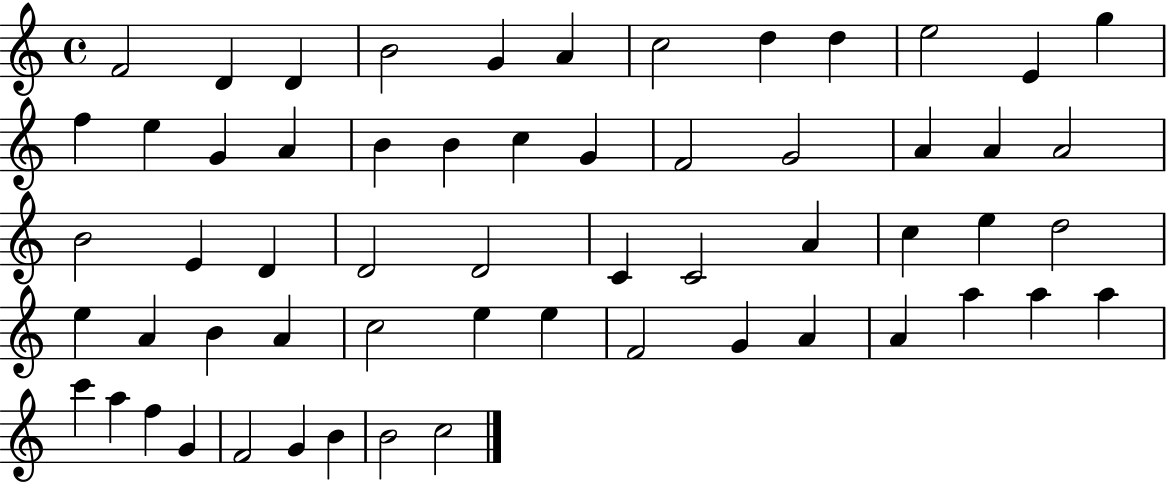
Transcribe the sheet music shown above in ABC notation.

X:1
T:
M:C
L:1/8
K:C
F4 D2 D2 | B4 G2 A2 | c4 d2 d2 | e4 E2 g2 |
f2 e2 G2 A2 | B2 B2 c2 G2 | F4 G4 | A2 A2 A4 |
B4 E2 D2 | D4 D4 | C2 C4 A2 | c2 e2 d4 |
e2 A2 B2 A2 | c4 e2 e2 | F4 G2 A2 | A2 a2 a2 a2 |
c'2 a2 f2 G2 | F4 G2 B2 | B4 c4 |]